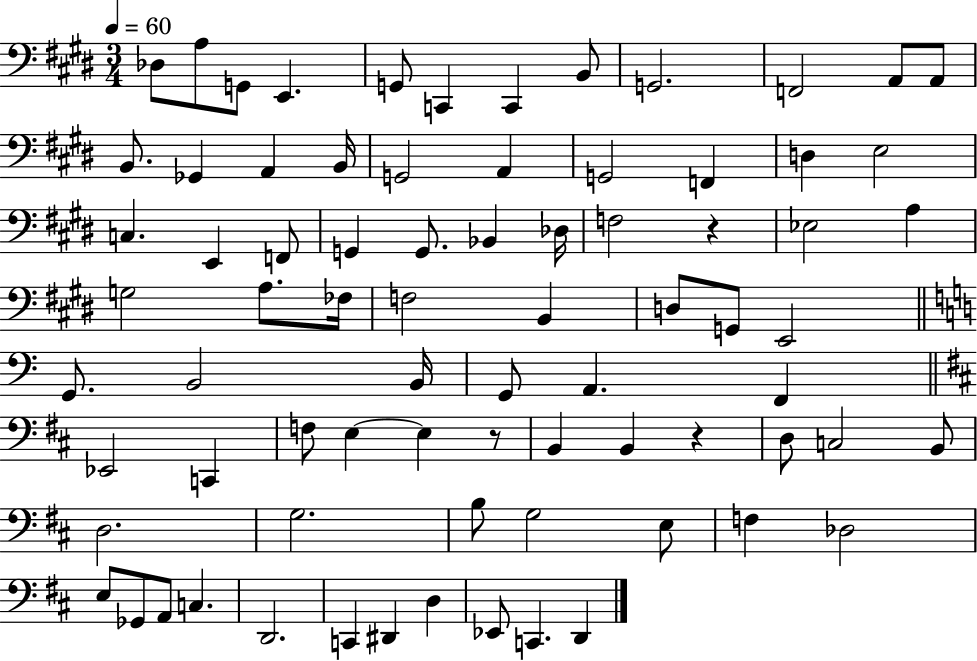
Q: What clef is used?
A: bass